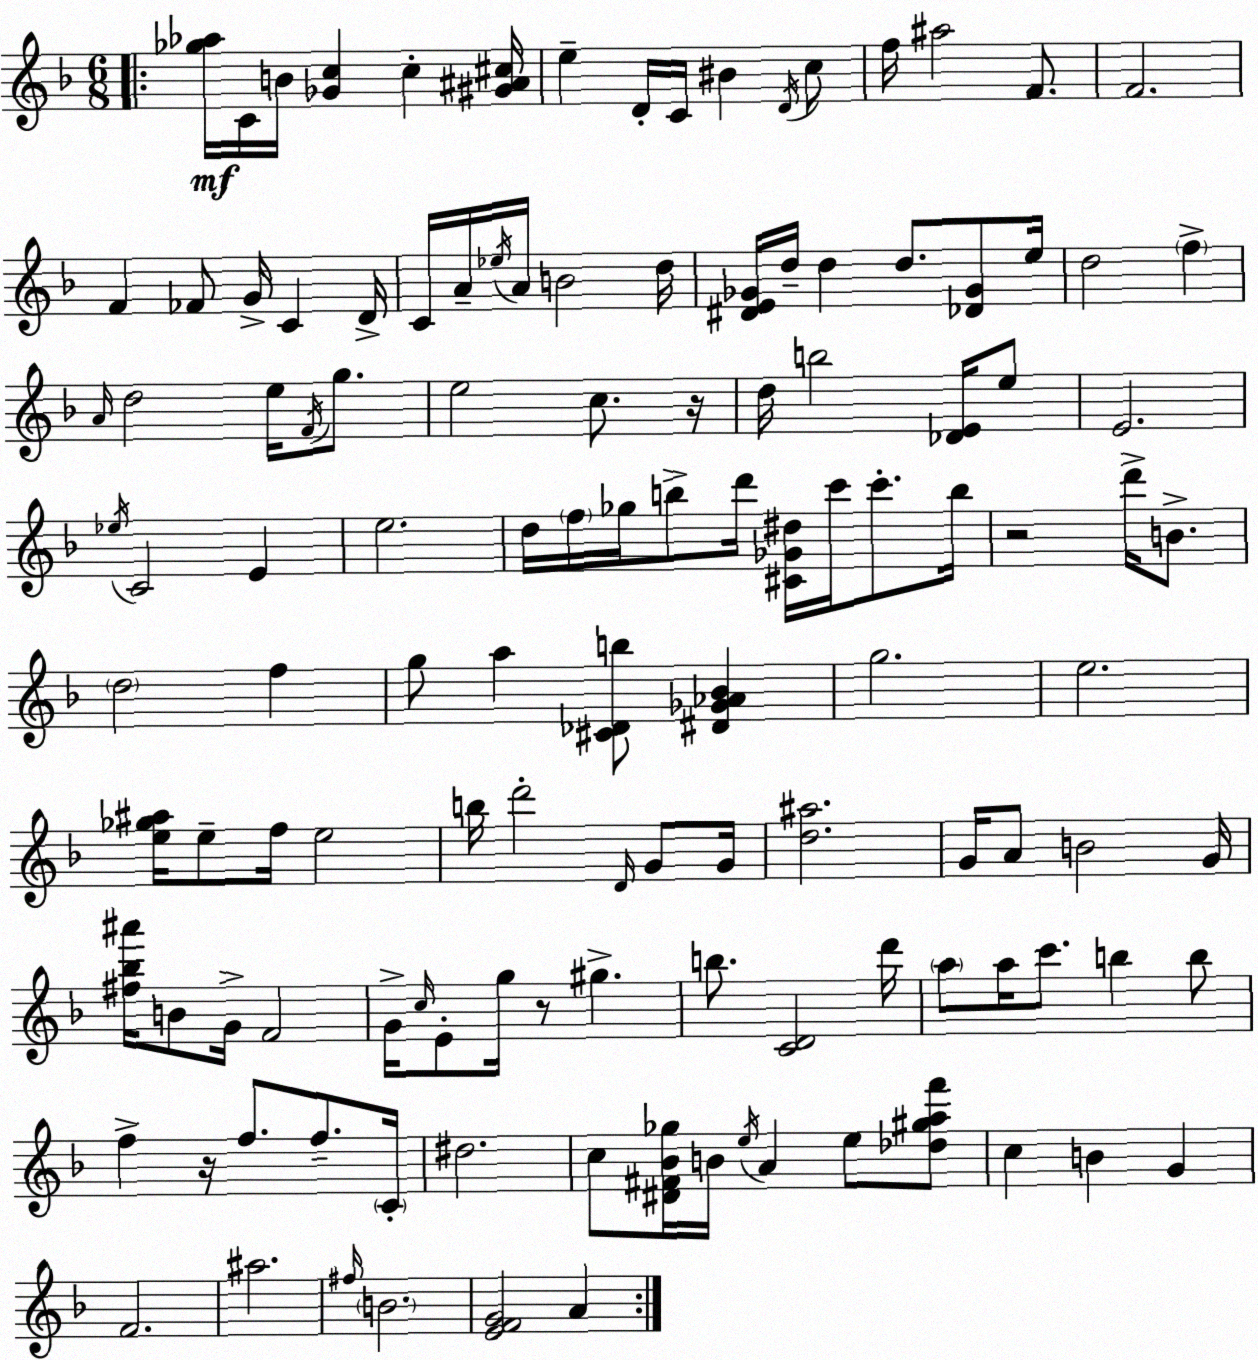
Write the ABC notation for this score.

X:1
T:
M:6/8
L:1/8
K:F
|: !mf![_g_a]/2 C/2 =B/2 [_Gc]2 .c2 [^G^A^c]/2 | !tenuto!e2 .D/2 C/2 ^B2 {/D/2} c | f/2 ^a4 F3/2 | F6 |
F2 _F !accent!G/2 C2 !accent!D/2 | C/2 !tenuto!A/2 {/_e/2} A/2 =B4 d/2 | [^DE_G]/2 !tenuto!=d/2 =d2 =d3/2 [_D_G] e/2 | d4 !accent!f2 |
{A/2} d4 e/2 {/F/2} g3/2 | e4 c3/2 z/2 | d/2 =b4 [_DE]/2 e | E6 |
{/_e/2} C4 =E2 | e6 | d/2 f/2 _g/2 !accent!=b d'/2 [^C_G^d]/2 =c'/2 .=c'3/2 =b/2 | z4 !accent!d'/2 !accent!=B3/2 |
d4 f2 | g a2 [^C_D=b] [^D_G_A_B]2 | g6 | e6 |
[e_g^a]/2 !tenuto!e f/2 e4 | =b/2 .d'4 {D/2} G G/2 | [d^a]6 | G/2 A =B4 G/2 |
[^fb^a']/2 =B !accent!G/2 =F4 | !accent!G/2 {c/2} .E g/2 z !accent!^g3 | =b3/2 [CD]4 d'/2 | a a/2 c'3/2 =b2 =b |
!accent!f2 z/2 f3/2 !tenuto!f3/2 .C/2 | ^d6 | c [^D^FB_g]/2 =B/2 {/e/2} A2 e [_d^ga=f'] | c2 =B2 G2 |
F6 | ^a6 | {^f/2} =B6 | [EFG]4 A2 :|